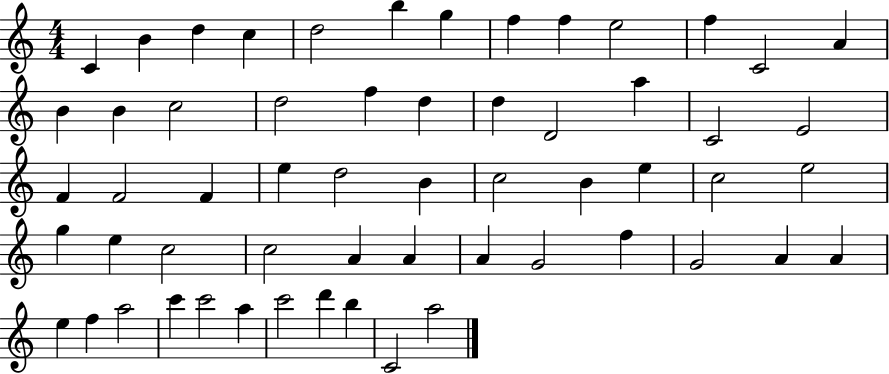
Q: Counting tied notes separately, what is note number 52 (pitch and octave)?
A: C6